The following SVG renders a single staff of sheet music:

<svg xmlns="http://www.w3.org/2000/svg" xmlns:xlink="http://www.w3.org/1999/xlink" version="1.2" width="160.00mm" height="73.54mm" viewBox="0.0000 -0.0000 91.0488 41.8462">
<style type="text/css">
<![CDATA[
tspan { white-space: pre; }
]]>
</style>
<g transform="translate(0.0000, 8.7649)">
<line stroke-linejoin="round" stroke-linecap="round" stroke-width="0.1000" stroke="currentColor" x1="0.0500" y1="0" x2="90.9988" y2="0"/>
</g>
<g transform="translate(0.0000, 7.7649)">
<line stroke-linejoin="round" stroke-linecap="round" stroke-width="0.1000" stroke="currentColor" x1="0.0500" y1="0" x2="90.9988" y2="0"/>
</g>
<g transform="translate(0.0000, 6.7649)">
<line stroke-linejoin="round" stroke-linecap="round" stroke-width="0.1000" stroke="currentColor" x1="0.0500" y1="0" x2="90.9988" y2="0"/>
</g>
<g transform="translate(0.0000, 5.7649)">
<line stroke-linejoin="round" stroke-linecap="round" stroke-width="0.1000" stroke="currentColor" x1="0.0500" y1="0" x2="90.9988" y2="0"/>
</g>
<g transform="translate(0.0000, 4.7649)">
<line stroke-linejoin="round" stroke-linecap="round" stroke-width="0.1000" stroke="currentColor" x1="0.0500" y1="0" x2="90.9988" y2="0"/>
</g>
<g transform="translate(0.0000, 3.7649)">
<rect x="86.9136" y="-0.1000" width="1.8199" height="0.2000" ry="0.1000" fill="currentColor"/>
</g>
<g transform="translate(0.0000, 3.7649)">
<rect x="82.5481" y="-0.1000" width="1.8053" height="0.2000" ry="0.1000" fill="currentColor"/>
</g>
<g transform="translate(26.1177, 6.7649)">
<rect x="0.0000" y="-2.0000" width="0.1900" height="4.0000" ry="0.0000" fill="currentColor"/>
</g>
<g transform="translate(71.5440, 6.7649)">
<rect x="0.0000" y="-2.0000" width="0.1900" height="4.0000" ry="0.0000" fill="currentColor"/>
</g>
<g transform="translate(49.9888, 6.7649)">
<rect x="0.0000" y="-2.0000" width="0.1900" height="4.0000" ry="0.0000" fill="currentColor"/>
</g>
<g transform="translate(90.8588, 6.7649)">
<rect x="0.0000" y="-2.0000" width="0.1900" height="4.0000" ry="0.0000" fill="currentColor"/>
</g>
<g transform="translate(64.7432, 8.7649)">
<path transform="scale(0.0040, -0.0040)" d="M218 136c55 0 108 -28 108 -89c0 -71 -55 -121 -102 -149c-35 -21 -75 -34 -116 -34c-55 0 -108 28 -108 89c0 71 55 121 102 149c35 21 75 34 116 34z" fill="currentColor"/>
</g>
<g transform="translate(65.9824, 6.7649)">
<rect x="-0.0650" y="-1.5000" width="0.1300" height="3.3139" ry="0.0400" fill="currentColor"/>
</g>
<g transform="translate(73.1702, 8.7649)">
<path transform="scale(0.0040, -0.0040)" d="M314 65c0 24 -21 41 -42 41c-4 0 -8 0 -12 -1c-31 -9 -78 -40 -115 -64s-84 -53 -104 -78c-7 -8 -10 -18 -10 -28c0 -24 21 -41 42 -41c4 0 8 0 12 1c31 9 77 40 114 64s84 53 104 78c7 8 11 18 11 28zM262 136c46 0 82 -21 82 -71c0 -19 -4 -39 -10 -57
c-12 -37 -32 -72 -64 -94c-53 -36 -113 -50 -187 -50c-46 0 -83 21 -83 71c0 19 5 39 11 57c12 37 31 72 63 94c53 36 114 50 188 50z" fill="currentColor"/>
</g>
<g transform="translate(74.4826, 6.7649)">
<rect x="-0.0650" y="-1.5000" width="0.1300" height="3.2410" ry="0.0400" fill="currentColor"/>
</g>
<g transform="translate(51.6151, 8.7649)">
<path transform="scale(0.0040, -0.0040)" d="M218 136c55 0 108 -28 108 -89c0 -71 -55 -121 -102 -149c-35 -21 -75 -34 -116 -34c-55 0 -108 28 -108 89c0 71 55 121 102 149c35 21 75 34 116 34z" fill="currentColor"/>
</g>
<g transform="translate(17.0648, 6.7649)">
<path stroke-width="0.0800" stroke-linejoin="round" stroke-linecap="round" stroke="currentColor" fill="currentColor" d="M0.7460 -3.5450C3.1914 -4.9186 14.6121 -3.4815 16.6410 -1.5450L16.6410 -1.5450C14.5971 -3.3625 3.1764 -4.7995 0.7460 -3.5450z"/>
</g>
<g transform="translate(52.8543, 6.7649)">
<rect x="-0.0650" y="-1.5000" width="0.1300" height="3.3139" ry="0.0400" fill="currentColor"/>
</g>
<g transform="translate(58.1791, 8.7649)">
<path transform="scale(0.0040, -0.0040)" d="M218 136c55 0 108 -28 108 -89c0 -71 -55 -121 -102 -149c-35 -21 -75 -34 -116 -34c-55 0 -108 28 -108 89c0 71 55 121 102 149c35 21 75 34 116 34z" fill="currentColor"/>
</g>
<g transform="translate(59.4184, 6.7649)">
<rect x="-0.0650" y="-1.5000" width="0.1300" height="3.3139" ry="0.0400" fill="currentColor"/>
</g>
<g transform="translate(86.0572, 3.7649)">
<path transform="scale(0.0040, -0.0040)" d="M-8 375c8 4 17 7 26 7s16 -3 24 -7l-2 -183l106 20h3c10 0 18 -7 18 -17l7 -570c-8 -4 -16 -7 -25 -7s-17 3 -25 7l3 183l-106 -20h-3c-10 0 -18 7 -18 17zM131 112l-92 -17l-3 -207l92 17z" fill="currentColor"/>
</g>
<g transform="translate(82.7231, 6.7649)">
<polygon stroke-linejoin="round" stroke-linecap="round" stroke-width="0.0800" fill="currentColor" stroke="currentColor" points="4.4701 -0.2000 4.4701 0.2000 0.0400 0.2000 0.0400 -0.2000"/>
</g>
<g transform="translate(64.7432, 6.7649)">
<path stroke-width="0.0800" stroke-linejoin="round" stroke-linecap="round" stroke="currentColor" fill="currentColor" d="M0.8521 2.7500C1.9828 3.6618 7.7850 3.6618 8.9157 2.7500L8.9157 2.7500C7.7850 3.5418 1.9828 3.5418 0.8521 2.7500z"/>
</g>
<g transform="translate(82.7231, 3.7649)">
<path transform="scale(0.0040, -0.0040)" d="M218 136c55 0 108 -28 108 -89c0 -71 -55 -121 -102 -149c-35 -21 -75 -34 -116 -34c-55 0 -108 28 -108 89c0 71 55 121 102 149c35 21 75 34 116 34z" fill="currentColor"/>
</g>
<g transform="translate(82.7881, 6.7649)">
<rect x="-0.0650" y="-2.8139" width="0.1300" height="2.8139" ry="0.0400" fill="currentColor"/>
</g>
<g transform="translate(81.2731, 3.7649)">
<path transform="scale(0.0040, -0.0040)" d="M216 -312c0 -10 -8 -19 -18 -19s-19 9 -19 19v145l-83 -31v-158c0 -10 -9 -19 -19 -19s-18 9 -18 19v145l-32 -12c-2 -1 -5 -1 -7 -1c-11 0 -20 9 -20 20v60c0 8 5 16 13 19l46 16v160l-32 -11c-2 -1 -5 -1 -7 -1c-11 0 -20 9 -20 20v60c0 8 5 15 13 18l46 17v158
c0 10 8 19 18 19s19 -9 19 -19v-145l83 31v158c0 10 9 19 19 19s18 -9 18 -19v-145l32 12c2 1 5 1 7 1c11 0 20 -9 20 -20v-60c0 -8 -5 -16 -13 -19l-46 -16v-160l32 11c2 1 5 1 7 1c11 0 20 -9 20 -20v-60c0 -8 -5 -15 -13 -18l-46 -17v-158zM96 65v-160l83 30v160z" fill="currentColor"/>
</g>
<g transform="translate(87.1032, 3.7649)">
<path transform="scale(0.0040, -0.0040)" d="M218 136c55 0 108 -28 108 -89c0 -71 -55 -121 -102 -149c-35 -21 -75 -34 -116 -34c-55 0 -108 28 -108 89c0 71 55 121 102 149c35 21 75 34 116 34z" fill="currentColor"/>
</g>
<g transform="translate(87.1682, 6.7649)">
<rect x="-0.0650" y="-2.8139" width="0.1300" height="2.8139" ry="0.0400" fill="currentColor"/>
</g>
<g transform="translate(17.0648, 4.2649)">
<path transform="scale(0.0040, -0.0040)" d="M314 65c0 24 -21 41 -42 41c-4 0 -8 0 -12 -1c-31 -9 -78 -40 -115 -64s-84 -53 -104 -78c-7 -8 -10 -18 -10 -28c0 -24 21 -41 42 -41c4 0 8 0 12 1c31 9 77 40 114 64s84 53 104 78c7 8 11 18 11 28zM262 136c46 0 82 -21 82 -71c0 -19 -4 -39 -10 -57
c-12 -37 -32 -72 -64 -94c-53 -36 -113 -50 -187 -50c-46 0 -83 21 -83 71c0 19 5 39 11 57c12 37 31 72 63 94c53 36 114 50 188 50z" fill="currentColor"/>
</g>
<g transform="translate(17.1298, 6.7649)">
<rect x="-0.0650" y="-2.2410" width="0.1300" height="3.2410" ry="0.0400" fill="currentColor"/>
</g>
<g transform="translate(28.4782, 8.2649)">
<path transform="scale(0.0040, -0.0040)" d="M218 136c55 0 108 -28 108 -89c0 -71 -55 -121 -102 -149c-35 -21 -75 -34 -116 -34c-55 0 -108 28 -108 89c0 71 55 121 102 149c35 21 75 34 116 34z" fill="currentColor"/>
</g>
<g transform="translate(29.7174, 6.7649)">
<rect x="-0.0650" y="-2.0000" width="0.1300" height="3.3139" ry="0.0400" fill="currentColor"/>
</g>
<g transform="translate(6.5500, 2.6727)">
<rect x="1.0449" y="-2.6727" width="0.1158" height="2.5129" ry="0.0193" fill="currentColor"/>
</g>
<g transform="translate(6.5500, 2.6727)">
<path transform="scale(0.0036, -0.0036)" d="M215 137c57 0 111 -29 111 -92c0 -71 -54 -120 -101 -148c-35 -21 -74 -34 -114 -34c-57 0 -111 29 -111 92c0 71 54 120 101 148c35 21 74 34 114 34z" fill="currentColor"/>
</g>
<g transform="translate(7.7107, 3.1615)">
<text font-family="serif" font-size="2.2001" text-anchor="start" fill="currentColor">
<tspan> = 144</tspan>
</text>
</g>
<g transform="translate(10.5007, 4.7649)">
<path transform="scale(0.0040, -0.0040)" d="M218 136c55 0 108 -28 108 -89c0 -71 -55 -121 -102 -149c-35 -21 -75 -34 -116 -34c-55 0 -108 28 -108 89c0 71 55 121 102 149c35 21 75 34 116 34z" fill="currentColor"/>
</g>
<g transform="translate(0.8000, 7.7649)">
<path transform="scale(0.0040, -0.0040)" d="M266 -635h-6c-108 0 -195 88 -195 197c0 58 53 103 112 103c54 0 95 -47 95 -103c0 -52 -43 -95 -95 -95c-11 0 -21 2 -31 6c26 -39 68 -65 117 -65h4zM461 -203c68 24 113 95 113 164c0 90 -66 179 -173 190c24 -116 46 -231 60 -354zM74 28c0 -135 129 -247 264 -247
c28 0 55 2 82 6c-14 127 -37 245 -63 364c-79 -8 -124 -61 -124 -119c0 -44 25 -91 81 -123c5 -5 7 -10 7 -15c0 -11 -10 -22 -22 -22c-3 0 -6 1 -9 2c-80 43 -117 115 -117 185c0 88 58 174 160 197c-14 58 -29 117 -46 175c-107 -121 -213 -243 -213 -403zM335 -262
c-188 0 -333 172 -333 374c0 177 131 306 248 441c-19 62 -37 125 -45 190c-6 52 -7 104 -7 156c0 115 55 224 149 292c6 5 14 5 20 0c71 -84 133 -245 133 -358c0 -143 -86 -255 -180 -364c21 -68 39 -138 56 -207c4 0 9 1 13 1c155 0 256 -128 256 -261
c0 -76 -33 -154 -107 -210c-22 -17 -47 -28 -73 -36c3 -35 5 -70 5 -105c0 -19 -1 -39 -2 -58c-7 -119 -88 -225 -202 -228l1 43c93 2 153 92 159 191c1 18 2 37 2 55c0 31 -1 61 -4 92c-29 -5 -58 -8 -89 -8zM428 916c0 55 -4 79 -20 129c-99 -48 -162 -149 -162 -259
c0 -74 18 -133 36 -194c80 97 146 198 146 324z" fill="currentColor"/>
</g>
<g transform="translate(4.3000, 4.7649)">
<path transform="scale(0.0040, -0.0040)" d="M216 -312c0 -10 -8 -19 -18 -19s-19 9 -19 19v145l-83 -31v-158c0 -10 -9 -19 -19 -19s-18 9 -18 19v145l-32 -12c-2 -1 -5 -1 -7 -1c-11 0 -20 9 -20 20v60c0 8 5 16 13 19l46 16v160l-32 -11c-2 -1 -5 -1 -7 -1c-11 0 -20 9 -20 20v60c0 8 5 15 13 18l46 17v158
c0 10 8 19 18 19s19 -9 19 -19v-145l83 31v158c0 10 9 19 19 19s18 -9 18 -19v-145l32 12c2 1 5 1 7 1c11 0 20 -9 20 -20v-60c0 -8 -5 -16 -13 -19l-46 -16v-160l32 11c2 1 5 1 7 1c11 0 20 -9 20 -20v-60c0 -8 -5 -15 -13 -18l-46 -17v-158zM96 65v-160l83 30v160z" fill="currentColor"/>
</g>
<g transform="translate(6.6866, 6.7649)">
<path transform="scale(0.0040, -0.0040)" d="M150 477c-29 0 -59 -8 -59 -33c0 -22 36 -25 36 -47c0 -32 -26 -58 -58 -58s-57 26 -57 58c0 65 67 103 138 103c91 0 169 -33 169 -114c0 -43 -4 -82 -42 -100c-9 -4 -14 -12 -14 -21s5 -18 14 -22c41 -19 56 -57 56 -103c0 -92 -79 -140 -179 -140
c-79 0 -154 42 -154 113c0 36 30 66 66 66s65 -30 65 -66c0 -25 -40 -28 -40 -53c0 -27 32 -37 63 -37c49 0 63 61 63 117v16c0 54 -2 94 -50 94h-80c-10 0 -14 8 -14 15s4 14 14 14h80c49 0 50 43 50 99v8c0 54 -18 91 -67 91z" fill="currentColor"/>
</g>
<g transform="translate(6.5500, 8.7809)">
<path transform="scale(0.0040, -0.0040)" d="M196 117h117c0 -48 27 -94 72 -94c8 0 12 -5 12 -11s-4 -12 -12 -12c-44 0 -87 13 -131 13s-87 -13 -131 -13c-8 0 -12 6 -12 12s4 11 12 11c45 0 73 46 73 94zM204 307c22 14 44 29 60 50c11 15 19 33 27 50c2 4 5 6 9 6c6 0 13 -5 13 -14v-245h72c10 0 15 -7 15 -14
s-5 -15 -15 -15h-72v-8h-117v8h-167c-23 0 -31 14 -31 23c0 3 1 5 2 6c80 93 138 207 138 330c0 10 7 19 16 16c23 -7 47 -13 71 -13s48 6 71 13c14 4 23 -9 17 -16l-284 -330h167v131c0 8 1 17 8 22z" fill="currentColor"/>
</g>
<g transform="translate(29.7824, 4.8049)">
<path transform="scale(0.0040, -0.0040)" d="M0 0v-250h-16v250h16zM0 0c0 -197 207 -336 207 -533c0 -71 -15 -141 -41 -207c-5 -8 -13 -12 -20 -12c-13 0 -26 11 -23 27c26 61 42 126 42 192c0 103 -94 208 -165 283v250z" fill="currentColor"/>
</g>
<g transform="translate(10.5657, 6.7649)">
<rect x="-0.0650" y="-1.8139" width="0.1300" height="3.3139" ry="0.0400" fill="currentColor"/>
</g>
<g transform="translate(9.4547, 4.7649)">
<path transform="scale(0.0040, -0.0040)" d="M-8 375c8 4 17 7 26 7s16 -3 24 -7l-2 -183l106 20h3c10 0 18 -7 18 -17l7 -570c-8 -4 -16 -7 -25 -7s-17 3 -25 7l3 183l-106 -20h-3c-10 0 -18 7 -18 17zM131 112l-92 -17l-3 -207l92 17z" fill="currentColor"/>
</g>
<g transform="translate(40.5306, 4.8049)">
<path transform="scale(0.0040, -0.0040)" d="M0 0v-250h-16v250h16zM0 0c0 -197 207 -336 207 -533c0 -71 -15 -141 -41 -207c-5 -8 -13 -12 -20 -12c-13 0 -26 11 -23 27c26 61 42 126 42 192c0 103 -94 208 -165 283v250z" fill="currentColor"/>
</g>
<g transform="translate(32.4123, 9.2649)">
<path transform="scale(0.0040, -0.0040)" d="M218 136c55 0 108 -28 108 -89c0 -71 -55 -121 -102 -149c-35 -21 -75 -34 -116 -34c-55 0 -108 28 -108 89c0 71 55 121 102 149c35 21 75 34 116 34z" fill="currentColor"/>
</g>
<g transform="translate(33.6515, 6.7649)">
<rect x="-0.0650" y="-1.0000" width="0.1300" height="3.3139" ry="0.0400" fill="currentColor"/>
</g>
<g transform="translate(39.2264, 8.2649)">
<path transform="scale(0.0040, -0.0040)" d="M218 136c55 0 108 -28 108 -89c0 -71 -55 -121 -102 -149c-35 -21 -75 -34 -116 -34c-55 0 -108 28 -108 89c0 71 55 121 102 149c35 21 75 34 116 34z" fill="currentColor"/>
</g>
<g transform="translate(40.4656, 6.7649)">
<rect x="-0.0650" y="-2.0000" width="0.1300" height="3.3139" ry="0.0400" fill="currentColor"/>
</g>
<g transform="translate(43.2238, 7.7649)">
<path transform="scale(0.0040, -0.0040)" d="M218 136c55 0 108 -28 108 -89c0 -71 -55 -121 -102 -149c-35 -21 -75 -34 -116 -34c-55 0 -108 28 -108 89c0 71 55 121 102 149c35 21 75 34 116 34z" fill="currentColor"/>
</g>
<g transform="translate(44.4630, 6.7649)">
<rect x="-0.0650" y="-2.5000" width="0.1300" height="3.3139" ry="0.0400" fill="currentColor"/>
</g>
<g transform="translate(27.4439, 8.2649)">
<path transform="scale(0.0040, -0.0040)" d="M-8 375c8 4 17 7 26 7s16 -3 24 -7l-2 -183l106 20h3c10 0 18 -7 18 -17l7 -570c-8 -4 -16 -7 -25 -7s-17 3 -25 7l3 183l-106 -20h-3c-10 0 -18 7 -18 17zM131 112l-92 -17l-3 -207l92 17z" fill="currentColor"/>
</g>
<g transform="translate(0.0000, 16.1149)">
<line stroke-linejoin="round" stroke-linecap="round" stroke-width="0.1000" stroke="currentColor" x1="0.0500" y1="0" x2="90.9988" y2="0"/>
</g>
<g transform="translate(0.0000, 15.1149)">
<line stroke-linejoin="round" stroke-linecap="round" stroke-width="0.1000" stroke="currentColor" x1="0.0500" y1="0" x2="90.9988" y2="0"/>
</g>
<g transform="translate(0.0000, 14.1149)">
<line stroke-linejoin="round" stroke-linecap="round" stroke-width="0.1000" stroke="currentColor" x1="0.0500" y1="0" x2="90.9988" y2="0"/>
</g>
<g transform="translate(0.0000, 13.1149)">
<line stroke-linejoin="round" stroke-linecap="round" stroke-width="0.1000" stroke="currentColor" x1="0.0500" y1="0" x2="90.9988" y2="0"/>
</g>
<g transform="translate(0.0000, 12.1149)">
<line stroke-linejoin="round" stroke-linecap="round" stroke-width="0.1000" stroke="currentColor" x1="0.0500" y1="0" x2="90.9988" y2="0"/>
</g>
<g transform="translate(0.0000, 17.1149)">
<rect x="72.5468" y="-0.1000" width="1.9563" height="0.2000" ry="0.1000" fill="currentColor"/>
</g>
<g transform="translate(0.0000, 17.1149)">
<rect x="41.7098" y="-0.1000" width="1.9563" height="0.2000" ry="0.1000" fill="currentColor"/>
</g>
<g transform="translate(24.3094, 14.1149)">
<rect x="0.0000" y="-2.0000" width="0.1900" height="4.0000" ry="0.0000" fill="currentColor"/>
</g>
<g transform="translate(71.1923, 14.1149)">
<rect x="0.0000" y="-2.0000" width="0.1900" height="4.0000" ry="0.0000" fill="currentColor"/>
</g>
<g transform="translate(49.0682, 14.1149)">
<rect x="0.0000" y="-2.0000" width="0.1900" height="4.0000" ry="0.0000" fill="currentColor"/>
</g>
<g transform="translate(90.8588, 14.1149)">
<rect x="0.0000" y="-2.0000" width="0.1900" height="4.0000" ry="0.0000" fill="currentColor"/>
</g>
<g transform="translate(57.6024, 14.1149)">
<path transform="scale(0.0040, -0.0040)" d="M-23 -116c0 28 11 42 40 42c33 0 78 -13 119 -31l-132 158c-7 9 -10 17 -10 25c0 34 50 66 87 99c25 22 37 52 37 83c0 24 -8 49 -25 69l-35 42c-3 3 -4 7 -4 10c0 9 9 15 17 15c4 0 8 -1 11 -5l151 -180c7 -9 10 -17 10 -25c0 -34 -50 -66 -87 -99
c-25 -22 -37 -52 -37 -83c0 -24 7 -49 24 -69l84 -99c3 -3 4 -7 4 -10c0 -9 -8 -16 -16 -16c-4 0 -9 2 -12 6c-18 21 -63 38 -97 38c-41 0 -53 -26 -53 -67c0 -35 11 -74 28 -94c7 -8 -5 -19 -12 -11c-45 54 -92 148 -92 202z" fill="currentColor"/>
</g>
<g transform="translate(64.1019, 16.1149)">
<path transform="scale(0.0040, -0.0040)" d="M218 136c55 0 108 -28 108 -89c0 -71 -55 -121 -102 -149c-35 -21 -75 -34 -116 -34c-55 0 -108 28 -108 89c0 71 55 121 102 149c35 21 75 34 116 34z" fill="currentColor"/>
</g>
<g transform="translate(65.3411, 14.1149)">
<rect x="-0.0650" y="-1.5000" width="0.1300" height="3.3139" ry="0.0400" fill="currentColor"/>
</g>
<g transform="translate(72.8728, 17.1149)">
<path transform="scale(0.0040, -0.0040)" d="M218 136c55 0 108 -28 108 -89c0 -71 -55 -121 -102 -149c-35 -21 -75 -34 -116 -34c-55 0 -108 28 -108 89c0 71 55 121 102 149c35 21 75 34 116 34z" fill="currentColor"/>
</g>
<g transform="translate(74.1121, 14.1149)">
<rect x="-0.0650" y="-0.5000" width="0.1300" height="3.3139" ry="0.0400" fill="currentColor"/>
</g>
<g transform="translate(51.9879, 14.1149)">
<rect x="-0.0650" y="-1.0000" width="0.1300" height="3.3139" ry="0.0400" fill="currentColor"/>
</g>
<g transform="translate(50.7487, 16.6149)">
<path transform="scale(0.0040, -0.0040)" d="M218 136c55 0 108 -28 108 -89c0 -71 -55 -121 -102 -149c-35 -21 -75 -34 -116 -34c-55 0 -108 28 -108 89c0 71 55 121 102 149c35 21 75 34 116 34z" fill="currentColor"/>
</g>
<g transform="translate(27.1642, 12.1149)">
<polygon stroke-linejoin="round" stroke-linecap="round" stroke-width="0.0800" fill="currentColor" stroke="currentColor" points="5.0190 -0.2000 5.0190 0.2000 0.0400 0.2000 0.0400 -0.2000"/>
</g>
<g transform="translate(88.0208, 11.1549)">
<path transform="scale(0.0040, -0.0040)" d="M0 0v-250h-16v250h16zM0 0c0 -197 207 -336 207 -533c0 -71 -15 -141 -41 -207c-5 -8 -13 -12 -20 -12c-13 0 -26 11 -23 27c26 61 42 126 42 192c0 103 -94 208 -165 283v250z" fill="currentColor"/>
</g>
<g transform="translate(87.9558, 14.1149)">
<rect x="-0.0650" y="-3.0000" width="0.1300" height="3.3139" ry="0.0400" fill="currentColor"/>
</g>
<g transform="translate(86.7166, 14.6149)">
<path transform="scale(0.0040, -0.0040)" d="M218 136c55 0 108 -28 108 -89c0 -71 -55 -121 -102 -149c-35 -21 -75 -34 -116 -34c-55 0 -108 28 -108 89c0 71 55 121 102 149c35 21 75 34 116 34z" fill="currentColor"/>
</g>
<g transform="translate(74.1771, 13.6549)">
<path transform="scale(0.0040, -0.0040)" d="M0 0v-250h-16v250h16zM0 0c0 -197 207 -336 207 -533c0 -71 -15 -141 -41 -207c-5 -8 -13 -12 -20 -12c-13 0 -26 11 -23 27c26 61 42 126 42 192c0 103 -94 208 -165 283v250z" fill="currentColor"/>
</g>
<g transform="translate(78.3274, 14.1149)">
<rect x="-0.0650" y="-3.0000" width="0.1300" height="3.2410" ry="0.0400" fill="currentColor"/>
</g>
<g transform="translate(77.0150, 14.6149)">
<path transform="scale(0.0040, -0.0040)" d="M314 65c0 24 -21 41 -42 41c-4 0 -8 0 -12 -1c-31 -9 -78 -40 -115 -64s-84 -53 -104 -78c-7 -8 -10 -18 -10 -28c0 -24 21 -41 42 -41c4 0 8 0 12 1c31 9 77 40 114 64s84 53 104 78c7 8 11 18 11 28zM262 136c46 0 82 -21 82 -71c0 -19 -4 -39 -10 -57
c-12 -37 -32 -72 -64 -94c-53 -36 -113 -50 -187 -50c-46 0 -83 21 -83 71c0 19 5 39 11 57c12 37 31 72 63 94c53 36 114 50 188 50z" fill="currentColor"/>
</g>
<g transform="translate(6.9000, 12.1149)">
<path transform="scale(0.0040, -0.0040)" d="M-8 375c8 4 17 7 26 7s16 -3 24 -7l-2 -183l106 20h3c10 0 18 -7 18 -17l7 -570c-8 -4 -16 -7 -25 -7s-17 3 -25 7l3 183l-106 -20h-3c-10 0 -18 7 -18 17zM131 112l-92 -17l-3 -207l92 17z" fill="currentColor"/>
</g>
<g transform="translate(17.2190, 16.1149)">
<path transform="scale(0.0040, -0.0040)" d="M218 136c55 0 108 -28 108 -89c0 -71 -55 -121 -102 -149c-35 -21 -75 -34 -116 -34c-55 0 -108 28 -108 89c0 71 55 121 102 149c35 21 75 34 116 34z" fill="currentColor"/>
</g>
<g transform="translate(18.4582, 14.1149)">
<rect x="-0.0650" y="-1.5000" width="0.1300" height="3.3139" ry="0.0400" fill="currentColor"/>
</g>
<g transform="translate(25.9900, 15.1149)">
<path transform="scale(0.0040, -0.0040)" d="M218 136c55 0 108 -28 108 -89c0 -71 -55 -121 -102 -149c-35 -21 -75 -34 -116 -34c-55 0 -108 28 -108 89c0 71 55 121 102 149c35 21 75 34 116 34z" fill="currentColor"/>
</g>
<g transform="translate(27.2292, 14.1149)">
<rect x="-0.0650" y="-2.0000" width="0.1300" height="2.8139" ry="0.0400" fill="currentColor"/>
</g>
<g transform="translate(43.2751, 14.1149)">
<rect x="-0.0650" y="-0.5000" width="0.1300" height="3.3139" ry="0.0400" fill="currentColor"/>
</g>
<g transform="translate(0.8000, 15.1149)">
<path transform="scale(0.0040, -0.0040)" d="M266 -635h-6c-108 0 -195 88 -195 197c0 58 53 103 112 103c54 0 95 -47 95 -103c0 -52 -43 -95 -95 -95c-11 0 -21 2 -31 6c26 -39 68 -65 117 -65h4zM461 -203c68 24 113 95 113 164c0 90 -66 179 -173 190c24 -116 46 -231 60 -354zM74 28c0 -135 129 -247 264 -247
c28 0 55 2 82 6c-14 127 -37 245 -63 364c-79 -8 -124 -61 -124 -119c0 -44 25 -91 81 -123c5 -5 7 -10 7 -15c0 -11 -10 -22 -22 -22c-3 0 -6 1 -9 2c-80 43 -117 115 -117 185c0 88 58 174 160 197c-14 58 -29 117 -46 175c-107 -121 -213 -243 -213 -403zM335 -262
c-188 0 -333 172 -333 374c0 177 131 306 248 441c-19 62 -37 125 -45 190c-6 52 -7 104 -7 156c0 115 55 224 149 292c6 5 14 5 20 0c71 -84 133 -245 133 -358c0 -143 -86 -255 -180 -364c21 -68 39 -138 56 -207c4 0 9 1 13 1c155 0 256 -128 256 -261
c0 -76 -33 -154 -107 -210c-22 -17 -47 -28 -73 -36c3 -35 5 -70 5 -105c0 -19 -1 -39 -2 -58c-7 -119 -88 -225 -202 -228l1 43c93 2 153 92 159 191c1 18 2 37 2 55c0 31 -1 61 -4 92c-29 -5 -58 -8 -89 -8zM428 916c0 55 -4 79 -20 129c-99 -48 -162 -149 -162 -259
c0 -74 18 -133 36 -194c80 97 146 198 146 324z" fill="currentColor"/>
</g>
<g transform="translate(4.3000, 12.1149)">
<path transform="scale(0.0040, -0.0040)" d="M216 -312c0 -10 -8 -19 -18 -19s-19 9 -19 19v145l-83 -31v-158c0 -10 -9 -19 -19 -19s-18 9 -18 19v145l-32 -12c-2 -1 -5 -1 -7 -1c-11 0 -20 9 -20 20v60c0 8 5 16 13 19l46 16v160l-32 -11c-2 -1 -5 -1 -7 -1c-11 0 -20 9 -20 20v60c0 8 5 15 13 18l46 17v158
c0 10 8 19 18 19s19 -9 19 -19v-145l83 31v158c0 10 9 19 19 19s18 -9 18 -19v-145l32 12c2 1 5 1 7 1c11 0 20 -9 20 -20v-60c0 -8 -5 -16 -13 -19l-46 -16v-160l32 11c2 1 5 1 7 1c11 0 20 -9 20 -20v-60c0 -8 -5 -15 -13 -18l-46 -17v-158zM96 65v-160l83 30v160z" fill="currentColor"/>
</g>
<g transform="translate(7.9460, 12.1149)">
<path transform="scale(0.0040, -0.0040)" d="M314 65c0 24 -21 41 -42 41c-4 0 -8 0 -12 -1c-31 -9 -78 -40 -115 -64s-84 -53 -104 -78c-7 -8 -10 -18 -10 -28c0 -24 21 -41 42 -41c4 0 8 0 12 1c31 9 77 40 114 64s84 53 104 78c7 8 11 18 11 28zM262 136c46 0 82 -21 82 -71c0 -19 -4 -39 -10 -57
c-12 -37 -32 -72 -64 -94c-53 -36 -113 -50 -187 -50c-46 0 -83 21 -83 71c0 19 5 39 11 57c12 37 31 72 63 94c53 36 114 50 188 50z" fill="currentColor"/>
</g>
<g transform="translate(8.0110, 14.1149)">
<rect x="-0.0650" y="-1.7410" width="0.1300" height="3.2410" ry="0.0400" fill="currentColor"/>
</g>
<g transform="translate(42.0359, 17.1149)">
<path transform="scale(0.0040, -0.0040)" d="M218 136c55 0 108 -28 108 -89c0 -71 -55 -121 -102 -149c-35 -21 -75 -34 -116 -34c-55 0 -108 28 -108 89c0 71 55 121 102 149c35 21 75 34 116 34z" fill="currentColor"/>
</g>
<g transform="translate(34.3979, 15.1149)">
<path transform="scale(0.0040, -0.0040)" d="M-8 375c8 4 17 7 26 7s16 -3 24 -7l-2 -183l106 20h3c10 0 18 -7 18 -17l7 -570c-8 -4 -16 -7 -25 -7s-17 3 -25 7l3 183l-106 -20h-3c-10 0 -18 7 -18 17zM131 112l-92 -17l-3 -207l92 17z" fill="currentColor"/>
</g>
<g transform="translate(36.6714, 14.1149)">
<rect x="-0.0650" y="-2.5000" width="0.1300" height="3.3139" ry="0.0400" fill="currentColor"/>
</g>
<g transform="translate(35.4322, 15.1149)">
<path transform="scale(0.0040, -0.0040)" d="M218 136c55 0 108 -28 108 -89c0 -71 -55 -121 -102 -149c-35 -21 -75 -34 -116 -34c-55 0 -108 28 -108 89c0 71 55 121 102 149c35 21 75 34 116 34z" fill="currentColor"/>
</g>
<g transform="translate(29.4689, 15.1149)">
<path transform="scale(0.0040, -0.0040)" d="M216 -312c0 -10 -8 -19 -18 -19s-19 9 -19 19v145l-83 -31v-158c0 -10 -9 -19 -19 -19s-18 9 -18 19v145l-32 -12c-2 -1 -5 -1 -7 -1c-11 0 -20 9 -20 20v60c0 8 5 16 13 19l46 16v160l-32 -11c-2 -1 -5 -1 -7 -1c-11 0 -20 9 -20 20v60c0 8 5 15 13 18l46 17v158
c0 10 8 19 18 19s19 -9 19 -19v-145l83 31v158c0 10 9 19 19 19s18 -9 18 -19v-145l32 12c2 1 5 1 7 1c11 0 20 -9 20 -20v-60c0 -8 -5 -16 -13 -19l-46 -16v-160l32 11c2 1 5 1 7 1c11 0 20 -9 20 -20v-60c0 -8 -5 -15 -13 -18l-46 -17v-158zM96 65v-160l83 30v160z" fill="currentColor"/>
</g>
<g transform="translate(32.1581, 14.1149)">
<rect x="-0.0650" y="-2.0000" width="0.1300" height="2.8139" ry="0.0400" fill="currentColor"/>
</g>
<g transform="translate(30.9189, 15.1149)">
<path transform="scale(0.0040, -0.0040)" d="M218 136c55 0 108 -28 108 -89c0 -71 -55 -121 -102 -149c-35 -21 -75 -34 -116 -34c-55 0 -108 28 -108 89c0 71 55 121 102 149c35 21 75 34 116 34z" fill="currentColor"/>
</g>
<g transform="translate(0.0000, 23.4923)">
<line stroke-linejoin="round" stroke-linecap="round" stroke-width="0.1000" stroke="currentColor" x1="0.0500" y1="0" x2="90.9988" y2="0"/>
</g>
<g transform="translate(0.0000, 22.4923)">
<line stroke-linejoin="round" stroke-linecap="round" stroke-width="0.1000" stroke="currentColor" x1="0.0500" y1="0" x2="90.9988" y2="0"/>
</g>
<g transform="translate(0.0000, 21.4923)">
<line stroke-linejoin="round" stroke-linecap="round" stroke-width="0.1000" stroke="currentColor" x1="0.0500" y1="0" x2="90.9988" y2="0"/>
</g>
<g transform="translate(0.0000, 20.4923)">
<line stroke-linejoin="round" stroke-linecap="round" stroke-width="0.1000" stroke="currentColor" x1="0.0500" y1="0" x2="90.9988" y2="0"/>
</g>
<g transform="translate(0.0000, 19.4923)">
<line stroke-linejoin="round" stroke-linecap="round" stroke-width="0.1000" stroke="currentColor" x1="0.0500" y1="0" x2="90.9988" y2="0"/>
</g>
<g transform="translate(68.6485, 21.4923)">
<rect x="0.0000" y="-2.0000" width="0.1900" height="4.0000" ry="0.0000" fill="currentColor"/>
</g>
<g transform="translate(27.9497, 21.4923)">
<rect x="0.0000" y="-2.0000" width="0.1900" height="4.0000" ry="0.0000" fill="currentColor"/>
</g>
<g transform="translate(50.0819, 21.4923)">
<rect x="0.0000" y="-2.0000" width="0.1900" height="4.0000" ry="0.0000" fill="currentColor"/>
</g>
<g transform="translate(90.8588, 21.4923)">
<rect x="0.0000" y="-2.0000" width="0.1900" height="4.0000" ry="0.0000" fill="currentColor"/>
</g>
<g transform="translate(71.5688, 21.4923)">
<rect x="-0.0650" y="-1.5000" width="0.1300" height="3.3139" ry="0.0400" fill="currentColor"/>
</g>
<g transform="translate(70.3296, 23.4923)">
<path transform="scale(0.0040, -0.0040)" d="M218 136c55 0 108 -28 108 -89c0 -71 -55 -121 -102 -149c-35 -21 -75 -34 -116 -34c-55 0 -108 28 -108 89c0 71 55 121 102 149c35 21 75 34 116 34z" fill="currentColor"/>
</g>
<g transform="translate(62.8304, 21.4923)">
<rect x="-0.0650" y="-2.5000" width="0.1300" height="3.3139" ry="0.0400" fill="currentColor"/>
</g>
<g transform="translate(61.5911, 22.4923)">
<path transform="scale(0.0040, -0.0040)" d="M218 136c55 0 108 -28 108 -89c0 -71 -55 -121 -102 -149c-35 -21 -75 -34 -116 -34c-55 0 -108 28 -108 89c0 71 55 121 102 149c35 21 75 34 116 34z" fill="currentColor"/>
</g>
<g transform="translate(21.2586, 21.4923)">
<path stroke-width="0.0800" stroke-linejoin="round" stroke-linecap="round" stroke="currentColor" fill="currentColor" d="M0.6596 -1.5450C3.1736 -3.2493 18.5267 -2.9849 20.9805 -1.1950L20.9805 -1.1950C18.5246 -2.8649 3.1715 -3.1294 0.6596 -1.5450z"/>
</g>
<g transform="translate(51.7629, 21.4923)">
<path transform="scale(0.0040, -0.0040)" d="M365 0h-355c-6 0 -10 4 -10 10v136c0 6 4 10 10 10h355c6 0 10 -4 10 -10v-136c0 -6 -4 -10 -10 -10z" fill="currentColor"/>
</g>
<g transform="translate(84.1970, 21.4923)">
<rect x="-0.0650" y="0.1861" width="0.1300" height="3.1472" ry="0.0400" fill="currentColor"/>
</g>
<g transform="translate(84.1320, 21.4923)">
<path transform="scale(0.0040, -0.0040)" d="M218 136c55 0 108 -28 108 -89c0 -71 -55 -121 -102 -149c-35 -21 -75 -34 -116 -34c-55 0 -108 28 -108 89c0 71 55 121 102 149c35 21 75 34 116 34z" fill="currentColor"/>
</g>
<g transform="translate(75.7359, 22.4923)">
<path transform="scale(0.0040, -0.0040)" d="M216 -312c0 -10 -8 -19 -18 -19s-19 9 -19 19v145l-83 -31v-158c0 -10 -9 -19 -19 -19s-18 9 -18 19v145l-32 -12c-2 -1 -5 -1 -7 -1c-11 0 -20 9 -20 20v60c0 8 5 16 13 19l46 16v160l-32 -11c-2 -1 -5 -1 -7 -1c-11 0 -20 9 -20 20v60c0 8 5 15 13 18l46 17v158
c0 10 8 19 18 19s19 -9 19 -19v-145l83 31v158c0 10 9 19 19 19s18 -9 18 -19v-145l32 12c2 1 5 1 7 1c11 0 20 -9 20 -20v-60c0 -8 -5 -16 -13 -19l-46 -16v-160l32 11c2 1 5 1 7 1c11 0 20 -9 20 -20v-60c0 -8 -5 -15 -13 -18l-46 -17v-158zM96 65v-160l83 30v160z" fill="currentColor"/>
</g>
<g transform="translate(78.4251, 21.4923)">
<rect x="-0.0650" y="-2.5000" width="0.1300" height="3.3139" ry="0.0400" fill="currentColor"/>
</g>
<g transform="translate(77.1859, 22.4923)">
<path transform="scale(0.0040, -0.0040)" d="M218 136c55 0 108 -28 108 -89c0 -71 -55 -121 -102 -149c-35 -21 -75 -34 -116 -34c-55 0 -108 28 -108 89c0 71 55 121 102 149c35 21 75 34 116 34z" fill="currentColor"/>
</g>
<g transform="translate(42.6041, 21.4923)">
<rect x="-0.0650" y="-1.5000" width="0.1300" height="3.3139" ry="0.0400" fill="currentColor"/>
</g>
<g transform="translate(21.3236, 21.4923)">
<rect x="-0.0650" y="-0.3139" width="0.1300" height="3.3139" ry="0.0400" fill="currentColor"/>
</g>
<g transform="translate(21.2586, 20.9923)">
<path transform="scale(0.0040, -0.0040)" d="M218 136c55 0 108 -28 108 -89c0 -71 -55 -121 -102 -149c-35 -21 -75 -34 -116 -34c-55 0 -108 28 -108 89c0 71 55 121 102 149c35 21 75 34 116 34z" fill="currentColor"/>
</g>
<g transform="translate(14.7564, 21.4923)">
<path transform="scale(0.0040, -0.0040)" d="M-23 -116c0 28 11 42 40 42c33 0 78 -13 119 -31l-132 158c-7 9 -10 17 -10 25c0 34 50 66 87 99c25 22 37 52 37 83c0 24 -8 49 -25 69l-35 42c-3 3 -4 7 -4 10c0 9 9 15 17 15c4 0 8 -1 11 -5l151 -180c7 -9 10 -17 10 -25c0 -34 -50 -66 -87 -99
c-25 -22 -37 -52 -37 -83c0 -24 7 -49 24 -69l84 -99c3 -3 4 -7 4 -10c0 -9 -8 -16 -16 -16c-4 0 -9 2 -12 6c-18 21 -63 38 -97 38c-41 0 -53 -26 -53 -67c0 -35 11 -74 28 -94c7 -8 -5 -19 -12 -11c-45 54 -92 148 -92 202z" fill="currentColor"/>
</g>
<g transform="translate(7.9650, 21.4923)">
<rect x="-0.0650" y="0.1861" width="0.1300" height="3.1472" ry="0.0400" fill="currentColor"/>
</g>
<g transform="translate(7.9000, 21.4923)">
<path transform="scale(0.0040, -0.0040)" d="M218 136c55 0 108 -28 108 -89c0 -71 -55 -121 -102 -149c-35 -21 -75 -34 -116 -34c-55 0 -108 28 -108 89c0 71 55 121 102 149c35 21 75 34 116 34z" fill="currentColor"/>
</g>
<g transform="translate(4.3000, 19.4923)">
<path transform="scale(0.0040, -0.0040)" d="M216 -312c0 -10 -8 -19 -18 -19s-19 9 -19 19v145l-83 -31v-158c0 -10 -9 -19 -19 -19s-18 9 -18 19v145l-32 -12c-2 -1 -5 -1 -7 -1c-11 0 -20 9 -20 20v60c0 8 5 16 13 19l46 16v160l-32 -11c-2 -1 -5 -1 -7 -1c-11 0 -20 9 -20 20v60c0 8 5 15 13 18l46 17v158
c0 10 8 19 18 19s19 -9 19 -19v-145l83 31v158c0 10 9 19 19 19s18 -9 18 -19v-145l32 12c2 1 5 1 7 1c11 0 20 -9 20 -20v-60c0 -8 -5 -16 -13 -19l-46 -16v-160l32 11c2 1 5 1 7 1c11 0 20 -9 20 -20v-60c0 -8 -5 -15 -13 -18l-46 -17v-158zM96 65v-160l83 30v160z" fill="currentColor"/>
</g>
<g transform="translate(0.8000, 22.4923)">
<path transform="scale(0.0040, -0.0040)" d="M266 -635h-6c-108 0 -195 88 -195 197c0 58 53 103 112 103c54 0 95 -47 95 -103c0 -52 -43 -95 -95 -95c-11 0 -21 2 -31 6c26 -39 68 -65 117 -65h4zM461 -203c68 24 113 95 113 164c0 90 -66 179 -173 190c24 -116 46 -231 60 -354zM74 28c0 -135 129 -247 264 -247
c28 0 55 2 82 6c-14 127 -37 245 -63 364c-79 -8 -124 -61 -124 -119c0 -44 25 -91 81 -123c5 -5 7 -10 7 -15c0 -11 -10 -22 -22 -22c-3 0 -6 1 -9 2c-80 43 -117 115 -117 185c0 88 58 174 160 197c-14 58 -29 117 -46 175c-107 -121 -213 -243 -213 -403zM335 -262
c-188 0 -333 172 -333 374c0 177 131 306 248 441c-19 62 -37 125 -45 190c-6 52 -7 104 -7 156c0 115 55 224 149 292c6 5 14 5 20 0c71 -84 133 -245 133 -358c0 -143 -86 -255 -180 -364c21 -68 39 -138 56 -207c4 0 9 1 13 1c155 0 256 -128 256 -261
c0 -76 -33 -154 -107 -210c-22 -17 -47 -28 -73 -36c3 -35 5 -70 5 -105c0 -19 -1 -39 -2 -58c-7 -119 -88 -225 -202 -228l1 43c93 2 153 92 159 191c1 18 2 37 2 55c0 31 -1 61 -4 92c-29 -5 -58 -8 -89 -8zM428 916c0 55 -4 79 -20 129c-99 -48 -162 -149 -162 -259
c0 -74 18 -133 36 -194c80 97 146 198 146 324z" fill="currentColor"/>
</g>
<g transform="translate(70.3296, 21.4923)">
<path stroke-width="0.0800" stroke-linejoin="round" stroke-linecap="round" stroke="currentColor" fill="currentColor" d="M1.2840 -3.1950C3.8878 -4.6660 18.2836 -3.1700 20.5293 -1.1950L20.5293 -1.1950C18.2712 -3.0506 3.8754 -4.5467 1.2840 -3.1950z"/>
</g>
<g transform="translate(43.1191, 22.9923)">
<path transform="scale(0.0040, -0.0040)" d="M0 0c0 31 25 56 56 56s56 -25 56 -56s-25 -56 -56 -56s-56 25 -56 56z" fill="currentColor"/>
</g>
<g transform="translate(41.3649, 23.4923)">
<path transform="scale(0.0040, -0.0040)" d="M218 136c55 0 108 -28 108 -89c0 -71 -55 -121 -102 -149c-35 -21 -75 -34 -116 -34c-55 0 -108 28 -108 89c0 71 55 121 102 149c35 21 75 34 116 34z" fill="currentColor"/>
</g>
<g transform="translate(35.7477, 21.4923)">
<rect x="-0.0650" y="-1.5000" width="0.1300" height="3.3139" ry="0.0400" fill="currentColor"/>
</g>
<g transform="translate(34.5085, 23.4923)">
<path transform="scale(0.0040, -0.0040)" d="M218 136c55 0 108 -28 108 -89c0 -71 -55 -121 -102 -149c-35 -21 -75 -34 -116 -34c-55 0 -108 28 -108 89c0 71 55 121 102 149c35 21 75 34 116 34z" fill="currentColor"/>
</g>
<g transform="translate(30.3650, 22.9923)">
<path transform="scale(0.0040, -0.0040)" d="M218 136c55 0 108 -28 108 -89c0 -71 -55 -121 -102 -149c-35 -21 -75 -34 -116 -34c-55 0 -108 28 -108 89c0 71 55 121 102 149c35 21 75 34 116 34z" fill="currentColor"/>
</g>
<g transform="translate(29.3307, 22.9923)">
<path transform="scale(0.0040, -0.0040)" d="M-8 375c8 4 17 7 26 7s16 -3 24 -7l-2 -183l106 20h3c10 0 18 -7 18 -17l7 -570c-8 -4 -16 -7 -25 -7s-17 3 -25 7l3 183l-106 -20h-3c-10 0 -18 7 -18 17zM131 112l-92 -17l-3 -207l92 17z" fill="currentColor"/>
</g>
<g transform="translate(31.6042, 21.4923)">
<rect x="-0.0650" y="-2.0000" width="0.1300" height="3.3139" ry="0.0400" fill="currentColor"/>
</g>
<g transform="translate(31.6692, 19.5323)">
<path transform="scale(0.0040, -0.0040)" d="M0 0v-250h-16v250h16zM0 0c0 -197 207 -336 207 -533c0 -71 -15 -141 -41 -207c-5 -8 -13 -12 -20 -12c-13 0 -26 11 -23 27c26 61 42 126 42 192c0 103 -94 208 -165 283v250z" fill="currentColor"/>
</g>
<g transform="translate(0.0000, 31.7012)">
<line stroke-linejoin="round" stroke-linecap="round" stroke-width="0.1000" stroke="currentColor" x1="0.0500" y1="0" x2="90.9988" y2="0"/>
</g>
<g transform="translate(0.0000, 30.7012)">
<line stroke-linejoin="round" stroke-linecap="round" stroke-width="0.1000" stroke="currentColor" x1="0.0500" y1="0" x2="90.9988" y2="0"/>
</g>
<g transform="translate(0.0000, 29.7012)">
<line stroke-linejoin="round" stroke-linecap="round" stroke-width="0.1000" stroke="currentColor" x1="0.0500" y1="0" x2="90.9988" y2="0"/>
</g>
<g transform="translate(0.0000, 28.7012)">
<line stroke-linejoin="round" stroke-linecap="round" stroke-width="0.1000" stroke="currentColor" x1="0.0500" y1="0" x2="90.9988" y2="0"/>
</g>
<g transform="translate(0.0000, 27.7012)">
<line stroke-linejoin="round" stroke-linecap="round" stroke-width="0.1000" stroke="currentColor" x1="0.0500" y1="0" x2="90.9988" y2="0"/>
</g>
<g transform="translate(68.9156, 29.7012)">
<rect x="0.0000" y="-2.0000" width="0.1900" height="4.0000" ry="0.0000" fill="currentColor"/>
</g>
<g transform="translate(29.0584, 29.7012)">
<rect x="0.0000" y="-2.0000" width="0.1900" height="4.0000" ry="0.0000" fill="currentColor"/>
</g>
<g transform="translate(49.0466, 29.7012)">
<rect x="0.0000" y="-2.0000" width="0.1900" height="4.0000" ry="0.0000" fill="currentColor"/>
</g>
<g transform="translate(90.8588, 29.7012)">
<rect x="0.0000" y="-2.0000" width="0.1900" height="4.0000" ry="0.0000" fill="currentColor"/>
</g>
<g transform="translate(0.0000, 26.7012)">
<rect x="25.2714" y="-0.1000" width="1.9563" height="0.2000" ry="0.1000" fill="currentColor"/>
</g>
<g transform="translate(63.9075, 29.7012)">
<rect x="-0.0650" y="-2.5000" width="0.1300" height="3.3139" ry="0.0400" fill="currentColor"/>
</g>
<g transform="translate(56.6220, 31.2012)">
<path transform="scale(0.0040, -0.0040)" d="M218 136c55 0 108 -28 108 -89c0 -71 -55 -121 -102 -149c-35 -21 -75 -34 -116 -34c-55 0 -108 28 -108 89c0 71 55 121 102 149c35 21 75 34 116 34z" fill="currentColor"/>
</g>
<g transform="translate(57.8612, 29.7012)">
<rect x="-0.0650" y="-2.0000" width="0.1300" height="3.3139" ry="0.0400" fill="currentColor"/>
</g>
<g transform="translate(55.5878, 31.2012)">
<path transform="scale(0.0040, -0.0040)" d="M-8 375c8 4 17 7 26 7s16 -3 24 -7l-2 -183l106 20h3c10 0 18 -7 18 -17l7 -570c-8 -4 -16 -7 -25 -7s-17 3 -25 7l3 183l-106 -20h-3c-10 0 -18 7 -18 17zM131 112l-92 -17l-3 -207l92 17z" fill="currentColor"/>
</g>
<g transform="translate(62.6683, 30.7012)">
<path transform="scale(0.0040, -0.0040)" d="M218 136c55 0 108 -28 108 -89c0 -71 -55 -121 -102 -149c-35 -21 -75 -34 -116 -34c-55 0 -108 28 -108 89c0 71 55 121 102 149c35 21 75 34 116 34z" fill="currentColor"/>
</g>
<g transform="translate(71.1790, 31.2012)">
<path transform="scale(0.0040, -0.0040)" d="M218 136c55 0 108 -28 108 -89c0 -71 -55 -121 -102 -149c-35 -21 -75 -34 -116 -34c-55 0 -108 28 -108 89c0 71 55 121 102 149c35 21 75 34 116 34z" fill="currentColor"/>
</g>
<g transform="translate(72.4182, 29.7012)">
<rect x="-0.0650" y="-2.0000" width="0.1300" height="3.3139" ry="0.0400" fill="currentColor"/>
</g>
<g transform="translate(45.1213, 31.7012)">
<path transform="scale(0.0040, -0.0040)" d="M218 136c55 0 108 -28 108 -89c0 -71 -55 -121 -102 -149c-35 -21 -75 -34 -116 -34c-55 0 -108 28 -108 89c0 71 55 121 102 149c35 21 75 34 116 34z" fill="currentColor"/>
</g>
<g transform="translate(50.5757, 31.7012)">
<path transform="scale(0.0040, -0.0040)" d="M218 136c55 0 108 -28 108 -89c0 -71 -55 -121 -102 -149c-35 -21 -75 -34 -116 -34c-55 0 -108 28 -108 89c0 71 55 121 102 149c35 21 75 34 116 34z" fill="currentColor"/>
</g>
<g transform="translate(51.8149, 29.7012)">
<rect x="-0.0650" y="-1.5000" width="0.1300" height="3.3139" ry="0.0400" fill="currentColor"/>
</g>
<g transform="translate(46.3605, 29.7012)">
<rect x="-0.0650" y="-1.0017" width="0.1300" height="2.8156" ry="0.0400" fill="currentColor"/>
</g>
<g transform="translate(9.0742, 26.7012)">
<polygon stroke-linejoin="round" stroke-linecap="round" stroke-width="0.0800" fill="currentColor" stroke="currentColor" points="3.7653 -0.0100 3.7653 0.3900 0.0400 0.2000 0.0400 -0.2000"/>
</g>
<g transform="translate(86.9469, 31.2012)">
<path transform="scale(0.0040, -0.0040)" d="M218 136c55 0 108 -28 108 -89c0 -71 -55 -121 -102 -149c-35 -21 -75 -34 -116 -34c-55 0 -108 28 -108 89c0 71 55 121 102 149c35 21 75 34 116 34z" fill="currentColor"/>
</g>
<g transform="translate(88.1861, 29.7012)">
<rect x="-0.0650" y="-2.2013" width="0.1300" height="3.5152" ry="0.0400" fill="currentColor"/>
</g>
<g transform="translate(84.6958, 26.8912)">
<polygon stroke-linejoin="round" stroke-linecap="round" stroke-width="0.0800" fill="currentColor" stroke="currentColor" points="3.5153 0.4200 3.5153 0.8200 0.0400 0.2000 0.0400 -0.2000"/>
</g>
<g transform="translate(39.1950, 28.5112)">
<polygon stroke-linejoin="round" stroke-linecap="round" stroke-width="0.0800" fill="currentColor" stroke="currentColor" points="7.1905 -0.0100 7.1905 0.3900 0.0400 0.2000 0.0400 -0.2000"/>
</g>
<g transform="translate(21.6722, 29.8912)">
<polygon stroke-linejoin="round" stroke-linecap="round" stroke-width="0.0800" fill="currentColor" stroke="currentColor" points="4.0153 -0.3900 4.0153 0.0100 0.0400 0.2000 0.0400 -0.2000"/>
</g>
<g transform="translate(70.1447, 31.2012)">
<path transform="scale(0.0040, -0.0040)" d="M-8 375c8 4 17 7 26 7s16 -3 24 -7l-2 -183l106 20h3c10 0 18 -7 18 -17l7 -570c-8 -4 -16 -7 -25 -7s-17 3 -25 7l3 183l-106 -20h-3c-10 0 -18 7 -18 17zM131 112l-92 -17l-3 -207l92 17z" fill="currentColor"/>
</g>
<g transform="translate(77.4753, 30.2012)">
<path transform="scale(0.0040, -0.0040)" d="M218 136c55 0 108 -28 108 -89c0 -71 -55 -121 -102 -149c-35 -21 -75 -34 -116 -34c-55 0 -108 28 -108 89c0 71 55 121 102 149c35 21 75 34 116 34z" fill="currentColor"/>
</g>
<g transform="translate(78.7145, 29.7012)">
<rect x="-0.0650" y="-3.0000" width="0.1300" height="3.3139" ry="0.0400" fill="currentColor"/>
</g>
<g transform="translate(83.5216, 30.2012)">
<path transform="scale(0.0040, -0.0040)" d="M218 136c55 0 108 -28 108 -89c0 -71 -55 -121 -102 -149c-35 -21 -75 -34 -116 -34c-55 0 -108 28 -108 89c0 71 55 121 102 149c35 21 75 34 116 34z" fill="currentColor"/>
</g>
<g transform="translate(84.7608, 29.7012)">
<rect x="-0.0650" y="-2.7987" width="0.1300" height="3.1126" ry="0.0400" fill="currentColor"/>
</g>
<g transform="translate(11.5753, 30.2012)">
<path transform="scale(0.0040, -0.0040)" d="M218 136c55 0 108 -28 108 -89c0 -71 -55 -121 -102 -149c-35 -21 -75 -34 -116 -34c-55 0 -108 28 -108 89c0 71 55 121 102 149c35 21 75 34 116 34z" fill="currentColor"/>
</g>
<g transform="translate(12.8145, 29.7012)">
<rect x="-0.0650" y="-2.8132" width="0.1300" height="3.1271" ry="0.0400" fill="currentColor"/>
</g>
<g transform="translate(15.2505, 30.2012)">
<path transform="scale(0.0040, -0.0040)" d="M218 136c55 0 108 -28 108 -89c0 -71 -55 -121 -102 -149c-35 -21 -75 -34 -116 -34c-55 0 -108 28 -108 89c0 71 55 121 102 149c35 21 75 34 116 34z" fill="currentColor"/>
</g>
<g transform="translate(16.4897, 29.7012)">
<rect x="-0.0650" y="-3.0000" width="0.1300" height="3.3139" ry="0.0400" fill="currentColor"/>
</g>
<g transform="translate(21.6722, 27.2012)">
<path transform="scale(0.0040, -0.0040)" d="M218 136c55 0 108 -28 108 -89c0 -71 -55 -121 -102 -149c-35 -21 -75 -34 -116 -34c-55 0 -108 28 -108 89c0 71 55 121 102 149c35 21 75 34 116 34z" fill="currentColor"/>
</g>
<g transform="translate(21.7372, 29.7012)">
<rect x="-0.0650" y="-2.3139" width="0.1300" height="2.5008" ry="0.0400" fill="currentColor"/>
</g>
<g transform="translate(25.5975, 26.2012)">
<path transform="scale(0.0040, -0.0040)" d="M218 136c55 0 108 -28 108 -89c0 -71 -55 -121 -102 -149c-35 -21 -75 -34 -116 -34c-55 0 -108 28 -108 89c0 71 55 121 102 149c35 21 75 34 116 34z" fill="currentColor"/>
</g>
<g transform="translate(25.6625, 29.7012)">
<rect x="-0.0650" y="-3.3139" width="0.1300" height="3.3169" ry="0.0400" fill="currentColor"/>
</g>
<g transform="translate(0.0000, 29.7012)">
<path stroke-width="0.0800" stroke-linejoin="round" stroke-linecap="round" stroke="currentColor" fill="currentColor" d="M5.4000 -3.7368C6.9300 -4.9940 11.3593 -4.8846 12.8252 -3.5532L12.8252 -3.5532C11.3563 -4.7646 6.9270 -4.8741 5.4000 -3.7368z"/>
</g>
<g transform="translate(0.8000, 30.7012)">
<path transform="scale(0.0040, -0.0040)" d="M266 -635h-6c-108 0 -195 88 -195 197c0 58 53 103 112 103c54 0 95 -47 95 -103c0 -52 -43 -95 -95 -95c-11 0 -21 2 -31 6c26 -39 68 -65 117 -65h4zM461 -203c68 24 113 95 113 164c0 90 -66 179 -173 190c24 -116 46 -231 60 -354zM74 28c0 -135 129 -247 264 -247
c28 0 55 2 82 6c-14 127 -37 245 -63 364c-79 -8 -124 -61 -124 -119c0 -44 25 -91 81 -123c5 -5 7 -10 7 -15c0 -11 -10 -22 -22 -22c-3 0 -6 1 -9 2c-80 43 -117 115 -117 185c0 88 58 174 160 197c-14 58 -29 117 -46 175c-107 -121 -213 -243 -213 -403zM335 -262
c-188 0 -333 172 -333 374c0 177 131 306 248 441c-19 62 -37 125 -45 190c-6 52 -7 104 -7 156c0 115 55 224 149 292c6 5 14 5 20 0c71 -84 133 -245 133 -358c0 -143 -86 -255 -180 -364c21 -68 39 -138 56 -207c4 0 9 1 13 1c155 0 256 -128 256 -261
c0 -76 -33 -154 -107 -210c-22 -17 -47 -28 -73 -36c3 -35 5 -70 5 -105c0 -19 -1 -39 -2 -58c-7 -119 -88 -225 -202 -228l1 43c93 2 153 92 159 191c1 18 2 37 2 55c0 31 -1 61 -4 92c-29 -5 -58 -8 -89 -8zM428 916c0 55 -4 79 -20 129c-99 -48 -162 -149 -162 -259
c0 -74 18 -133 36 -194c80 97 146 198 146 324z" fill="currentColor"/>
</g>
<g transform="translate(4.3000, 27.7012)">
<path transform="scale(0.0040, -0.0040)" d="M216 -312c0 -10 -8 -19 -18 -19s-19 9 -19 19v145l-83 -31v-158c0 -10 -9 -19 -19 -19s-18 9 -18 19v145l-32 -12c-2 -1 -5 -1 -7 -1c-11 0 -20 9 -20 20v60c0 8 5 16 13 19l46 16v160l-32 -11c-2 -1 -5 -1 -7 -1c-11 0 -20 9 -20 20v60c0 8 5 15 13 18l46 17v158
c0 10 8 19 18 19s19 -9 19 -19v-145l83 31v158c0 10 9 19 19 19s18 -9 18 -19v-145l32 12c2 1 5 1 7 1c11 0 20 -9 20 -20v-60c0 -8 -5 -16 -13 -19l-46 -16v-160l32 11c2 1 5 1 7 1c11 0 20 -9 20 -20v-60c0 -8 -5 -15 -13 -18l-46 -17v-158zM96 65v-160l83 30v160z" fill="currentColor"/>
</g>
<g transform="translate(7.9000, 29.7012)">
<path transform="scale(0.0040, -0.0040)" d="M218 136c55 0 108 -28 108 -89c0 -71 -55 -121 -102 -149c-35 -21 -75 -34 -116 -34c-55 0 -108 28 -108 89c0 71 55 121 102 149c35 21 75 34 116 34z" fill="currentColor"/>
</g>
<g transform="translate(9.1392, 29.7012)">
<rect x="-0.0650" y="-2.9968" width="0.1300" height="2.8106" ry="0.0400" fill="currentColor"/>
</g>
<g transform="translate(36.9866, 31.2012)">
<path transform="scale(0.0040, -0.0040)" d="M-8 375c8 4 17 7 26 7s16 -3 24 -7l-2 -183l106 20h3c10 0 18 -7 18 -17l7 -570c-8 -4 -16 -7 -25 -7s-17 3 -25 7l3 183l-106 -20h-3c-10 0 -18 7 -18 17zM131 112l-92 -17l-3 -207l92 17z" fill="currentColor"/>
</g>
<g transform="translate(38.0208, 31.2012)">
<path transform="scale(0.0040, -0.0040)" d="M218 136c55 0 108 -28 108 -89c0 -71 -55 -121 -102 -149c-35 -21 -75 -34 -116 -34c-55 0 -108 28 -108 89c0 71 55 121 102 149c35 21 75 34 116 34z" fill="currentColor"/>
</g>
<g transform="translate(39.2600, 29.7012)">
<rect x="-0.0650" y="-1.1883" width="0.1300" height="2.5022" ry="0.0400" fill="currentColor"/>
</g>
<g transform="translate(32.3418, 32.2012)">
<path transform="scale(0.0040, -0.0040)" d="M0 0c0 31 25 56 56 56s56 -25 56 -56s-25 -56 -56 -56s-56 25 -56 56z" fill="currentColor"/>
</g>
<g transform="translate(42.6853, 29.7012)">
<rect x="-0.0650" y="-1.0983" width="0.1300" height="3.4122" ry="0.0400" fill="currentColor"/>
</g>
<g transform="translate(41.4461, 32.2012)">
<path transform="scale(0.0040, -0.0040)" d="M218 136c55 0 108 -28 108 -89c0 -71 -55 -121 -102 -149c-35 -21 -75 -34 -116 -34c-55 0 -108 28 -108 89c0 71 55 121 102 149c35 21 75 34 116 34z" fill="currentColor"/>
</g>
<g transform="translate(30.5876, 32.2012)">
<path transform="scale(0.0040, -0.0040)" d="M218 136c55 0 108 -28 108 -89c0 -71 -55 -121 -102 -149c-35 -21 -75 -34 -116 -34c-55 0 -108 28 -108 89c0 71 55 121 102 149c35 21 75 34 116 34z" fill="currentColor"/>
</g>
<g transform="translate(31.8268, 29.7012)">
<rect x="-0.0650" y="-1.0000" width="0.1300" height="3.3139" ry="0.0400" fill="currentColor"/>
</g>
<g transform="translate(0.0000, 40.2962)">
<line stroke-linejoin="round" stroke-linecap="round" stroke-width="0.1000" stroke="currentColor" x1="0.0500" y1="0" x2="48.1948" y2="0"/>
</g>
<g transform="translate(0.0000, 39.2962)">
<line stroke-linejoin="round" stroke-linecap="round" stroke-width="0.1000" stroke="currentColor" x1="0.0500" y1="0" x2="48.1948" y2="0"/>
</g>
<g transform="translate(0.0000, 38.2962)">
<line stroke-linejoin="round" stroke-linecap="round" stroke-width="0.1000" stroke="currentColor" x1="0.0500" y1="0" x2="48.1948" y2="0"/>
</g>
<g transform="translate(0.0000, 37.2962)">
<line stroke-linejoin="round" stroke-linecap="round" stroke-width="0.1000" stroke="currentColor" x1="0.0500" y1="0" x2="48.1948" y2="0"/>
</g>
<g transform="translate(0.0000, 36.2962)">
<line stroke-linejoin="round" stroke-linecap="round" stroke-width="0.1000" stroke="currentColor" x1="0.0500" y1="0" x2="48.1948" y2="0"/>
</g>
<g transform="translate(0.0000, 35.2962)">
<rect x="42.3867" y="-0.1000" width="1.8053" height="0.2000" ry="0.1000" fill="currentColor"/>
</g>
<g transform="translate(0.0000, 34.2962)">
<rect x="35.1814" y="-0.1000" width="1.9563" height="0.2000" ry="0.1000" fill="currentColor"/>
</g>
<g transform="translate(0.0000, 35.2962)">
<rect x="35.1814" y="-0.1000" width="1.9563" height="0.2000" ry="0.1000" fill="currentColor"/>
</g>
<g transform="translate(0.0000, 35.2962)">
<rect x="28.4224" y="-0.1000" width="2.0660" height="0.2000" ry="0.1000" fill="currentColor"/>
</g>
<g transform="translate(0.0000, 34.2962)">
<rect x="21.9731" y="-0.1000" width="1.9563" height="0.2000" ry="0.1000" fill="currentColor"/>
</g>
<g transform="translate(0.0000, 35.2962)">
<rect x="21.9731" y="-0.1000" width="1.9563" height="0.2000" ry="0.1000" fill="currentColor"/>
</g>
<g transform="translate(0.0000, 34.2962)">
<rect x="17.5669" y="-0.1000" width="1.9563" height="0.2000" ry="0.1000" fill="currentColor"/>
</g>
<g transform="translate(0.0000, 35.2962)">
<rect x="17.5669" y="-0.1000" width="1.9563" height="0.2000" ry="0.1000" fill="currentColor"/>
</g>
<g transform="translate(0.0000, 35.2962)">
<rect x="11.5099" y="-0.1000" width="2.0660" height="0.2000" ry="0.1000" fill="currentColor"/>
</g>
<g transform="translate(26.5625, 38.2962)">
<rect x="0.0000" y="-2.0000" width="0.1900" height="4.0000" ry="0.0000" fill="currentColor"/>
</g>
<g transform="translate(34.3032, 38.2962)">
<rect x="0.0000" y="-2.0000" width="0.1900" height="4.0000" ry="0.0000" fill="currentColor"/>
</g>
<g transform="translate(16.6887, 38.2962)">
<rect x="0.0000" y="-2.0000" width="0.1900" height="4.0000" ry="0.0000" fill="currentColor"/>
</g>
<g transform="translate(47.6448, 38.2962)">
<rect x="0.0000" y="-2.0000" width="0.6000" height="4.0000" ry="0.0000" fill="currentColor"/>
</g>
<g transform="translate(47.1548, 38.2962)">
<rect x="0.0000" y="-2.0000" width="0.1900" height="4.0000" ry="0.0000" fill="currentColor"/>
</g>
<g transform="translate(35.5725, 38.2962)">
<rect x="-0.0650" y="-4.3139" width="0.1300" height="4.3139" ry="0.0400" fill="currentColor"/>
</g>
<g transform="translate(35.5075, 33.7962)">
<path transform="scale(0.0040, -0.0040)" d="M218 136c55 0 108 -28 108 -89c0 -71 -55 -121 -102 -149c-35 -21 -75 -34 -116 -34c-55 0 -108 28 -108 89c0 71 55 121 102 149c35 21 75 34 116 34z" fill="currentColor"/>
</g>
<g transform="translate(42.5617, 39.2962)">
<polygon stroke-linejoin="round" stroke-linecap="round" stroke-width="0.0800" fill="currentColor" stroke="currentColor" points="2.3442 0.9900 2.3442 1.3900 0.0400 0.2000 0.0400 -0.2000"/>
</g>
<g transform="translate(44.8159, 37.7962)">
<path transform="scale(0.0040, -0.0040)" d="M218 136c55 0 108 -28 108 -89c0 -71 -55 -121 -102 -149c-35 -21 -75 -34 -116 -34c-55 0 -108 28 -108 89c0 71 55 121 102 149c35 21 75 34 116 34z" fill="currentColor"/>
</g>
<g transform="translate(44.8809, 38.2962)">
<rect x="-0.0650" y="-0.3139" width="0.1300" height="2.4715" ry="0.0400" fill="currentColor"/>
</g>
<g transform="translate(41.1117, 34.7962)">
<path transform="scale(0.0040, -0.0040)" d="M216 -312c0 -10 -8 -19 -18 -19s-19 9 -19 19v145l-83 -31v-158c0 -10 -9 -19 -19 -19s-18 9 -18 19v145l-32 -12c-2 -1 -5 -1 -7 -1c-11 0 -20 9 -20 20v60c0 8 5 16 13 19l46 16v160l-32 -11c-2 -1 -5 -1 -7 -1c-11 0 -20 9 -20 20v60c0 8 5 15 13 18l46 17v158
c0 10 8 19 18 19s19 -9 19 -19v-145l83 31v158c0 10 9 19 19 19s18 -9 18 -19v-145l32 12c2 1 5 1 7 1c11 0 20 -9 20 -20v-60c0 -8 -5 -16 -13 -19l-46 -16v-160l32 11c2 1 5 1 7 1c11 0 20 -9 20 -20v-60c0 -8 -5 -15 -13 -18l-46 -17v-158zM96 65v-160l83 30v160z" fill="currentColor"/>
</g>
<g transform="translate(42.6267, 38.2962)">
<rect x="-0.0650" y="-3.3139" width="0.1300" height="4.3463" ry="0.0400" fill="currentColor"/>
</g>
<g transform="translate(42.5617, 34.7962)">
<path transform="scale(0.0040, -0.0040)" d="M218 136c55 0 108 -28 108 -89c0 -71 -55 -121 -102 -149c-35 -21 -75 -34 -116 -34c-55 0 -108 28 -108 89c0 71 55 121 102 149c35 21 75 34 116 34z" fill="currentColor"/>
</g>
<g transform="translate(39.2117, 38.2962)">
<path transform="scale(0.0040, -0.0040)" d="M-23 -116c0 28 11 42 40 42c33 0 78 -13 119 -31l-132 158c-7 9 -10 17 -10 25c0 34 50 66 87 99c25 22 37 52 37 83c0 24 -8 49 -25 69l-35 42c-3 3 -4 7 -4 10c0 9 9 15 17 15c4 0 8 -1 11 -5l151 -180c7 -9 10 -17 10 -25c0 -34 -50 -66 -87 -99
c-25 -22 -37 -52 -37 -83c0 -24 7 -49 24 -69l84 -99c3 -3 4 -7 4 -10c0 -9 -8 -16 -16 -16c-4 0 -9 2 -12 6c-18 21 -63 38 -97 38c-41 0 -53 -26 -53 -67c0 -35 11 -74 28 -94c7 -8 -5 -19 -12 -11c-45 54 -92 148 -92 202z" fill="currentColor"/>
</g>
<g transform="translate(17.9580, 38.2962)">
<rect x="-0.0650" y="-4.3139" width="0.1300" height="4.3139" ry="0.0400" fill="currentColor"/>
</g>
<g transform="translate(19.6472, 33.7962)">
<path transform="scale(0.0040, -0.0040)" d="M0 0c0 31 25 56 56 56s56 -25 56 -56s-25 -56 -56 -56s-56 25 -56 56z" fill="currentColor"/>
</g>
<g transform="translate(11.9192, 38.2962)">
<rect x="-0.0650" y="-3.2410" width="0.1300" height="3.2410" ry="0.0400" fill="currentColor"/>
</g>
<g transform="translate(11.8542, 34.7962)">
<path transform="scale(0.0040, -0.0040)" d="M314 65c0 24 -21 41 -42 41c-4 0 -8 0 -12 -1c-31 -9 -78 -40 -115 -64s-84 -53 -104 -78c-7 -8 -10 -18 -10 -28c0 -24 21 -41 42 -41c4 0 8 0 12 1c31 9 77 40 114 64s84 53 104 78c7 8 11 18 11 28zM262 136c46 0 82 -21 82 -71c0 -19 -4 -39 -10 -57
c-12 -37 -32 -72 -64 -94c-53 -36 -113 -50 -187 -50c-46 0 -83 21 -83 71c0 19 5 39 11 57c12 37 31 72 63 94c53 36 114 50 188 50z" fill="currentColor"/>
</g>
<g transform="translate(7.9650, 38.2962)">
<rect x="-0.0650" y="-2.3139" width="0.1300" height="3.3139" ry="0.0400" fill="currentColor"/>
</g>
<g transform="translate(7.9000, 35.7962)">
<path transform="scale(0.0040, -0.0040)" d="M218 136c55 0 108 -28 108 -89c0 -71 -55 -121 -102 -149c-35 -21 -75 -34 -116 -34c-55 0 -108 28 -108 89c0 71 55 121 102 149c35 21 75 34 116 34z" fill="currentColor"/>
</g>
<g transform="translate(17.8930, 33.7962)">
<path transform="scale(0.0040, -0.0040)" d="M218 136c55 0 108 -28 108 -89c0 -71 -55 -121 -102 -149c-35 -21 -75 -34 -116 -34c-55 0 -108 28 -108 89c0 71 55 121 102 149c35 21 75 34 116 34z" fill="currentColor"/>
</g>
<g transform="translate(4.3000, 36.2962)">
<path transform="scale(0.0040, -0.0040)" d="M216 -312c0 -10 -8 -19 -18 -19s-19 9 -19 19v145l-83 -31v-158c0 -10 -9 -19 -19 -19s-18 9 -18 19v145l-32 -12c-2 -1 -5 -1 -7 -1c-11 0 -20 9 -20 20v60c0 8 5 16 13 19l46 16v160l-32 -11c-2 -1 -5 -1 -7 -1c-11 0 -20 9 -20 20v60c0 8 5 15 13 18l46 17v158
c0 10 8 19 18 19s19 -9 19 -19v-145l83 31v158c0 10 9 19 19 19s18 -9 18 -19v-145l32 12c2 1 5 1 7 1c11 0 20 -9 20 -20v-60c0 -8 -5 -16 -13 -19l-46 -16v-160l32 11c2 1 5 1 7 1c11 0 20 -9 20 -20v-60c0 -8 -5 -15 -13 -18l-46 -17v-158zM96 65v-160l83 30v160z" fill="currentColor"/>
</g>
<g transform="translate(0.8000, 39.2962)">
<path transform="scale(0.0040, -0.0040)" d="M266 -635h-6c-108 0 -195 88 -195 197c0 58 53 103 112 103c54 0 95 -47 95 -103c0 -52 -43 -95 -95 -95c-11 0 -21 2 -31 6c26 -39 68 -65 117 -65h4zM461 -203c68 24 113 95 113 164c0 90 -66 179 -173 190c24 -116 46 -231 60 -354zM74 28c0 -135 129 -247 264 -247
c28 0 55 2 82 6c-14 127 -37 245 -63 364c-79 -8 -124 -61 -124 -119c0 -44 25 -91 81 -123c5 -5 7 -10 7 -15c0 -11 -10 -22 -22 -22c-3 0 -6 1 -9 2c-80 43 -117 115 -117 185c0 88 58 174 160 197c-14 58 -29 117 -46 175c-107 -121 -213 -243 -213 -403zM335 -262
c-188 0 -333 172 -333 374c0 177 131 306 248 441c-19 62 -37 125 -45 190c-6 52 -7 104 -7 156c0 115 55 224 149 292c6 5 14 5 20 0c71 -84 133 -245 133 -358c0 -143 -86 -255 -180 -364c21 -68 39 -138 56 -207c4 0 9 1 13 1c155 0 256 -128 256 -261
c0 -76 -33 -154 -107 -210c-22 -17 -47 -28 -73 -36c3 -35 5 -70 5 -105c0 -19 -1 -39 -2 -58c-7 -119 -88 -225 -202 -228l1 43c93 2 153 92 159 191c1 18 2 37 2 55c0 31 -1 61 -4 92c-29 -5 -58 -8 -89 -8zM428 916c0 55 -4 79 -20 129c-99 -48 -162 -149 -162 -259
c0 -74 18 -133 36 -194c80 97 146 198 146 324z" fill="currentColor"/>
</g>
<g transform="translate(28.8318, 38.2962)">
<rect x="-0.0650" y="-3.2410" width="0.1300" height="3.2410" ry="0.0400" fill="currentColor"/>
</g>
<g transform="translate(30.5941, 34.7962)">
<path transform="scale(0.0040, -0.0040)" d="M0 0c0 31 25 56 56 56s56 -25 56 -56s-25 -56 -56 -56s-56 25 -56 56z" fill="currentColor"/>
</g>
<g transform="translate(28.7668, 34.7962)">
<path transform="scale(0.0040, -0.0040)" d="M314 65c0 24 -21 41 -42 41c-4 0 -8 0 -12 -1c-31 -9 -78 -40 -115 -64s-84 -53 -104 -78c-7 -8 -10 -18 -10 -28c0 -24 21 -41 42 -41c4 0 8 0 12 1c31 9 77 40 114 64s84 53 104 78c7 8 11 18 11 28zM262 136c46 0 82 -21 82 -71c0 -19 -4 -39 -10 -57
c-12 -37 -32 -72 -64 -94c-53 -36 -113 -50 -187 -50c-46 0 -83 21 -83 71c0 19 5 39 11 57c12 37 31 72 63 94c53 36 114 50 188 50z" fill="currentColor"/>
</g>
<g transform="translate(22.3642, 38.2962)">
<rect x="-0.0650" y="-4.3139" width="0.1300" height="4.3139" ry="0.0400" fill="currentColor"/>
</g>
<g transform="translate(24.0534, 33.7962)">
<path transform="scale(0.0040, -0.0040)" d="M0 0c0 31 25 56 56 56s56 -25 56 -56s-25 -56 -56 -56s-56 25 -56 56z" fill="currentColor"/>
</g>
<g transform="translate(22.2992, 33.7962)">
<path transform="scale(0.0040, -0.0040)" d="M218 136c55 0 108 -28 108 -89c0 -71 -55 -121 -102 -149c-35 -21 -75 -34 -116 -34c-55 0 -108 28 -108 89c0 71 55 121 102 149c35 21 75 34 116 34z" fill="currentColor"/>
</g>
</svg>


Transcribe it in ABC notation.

X:1
T:
M:3/4
L:1/8
Q:1/4=144
K:G
=f2 (g4 | =F D2) =F G2 | E2 E2 E2- | E4 ^a =a |
=f4 E2 | G ^G =G2 C2 | D2 z2 E2 | C A4 A |
B2 z2 (c2 | =F E2 E3) | z4 G2 | (E2 ^G2 B2 |
B A) A2 g b | D3 =F D E | E2 =F2 G2 | =F2 A2 A =F |
g2 b4 | d'3 d'3 | b6 | d'2 z2 ^b c |]